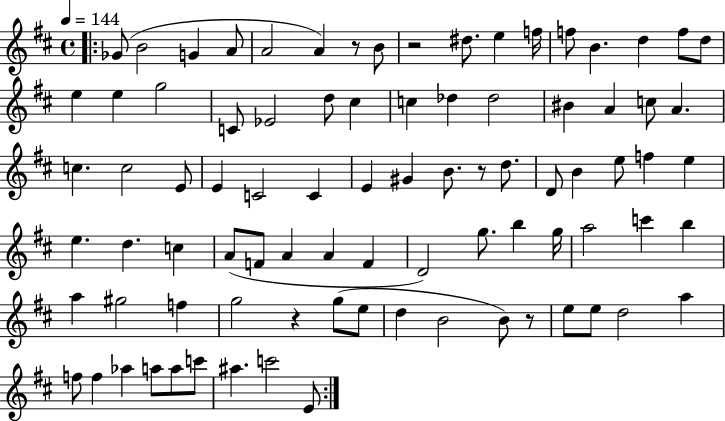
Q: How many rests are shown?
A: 5